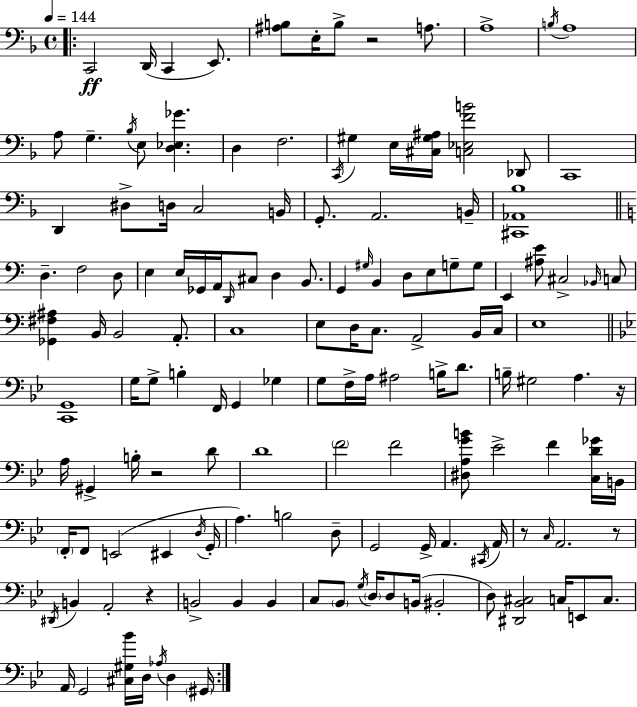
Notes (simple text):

C2/h D2/s C2/q E2/e. [A#3,B3]/e E3/s B3/e R/h A3/e. A3/w {B3/s} A3/w A3/e G3/q. {Bb3/s} E3/e [D3,Eb3,Gb4]/q. D3/q F3/h. {C2/s} G#3/q E3/s [C#3,G#3,A#3]/s [C3,Eb3,F4,B4]/h Db2/e C2/w D2/q D#3/e D3/s C3/h B2/s G2/e. A2/h. B2/s [C#2,Ab2,Bb3]/w D3/q. F3/h D3/e E3/q E3/s Gb2/s A2/s {D2/s} C#3/e D3/q B2/e. G2/q {G#3/s} B2/q D3/e E3/e G3/e G3/e E2/q [A#3,E4]/e C#3/h {Bb2/s} C3/e [Gb2,F#3,A#3]/q B2/s B2/h A2/e. C3/w E3/e D3/s C3/e. A2/h B2/s C3/s E3/w [C2,G2]/w G3/s G3/e B3/q F2/s G2/q Gb3/q G3/e F3/s A3/s A#3/h B3/s D4/e. B3/s G#3/h A3/q. R/s A3/s G#2/q B3/s R/h D4/e D4/w F4/h F4/h [D#3,A3,G4,B4]/e Eb4/h F4/q [C3,D4,Gb4]/s B2/s F2/s F2/e E2/h E#2/q {D3/s} G2/s A3/q. B3/h D3/e G2/h G2/s A2/q. {C#2/s} A2/s R/e {C3/s} A2/h. R/e {D#2/s} B2/q A2/h R/q B2/h B2/q B2/q C3/e Bb2/e {G3/s} D3/s D3/e B2/s B#2/h D3/e [D#2,Bb2,C#3]/h C3/s E2/e C3/e. A2/s G2/h [C#3,G#3,Bb4]/s D3/s {Ab3/s} D3/q G#2/s